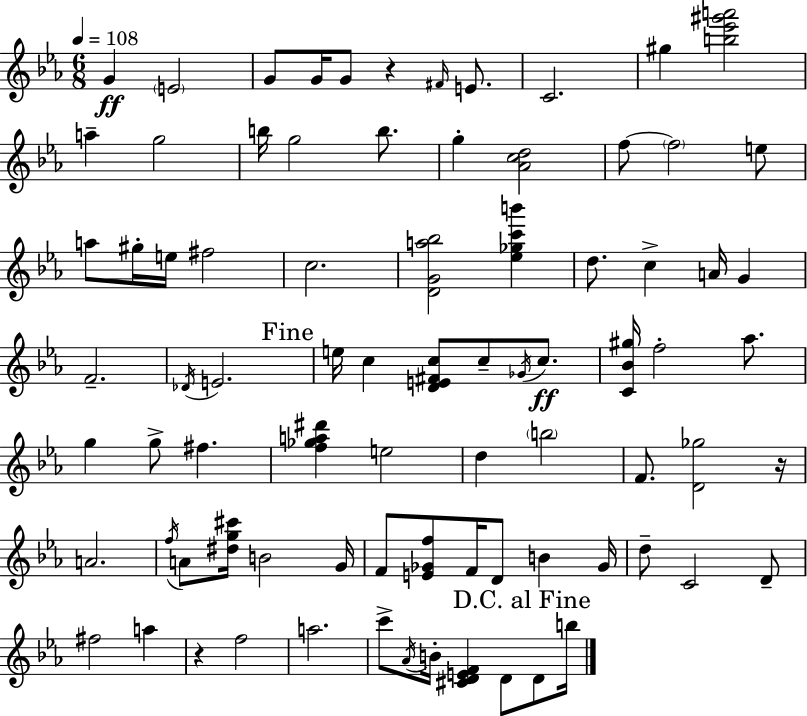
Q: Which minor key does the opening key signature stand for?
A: C minor